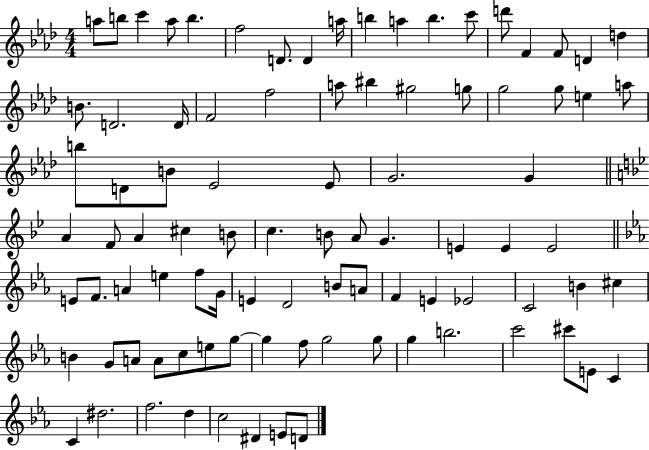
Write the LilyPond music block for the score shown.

{
  \clef treble
  \numericTimeSignature
  \time 4/4
  \key aes \major
  a''8 b''8 c'''4 a''8 b''4. | f''2 d'8. d'4 a''16 | b''4 a''4 b''4. c'''8 | d'''8 f'4 f'8 d'4 d''4 | \break b'8. d'2. d'16 | f'2 f''2 | a''8 bis''4 gis''2 g''8 | g''2 g''8 e''4 a''8 | \break b''8 d'8 b'8 ees'2 ees'8 | g'2. g'4 | \bar "||" \break \key bes \major a'4 f'8 a'4 cis''4 b'8 | c''4. b'8 a'8 g'4. | e'4 e'4 e'2 | \bar "||" \break \key ees \major e'8 f'8. a'4 e''4 f''8 g'16 | e'4 d'2 b'8 a'8 | f'4 e'4 ees'2 | c'2 b'4 cis''4 | \break b'4 g'8 a'8 a'8 c''8 e''8 g''8~ | g''4 f''8 g''2 g''8 | g''4 b''2. | c'''2 cis'''8 e'8 c'4 | \break c'4 dis''2. | f''2. d''4 | c''2 dis'4 e'8 d'8 | \bar "|."
}